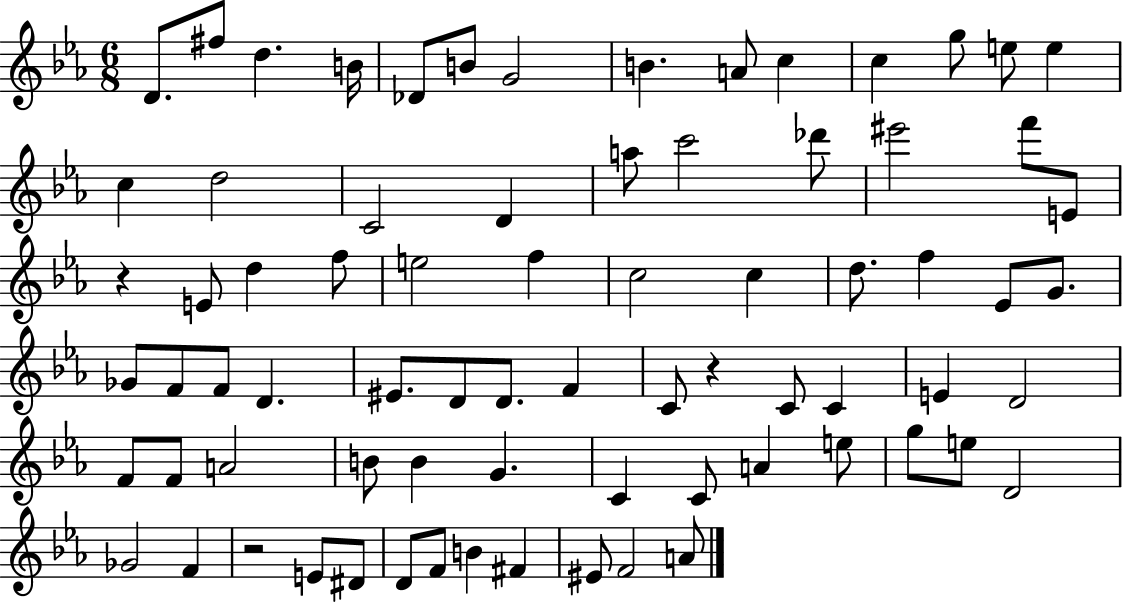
D4/e. F#5/e D5/q. B4/s Db4/e B4/e G4/h B4/q. A4/e C5/q C5/q G5/e E5/e E5/q C5/q D5/h C4/h D4/q A5/e C6/h Db6/e E#6/h F6/e E4/e R/q E4/e D5/q F5/e E5/h F5/q C5/h C5/q D5/e. F5/q Eb4/e G4/e. Gb4/e F4/e F4/e D4/q. E#4/e. D4/e D4/e. F4/q C4/e R/q C4/e C4/q E4/q D4/h F4/e F4/e A4/h B4/e B4/q G4/q. C4/q C4/e A4/q E5/e G5/e E5/e D4/h Gb4/h F4/q R/h E4/e D#4/e D4/e F4/e B4/q F#4/q E#4/e F4/h A4/e